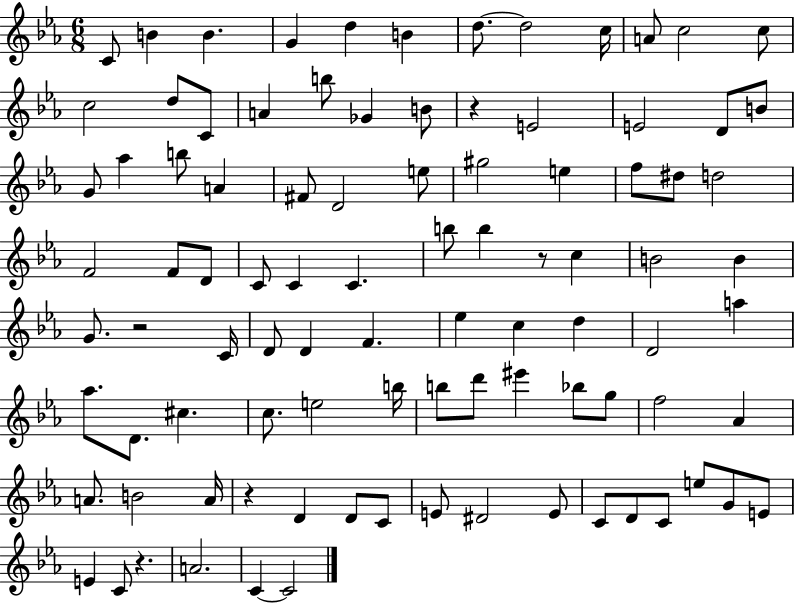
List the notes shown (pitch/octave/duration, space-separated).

C4/e B4/q B4/q. G4/q D5/q B4/q D5/e. D5/h C5/s A4/e C5/h C5/e C5/h D5/e C4/e A4/q B5/e Gb4/q B4/e R/q E4/h E4/h D4/e B4/e G4/e Ab5/q B5/e A4/q F#4/e D4/h E5/e G#5/h E5/q F5/e D#5/e D5/h F4/h F4/e D4/e C4/e C4/q C4/q. B5/e B5/q R/e C5/q B4/h B4/q G4/e. R/h C4/s D4/e D4/q F4/q. Eb5/q C5/q D5/q D4/h A5/q Ab5/e. D4/e. C#5/q. C5/e. E5/h B5/s B5/e D6/e E#6/q Bb5/e G5/e F5/h Ab4/q A4/e. B4/h A4/s R/q D4/q D4/e C4/e E4/e D#4/h E4/e C4/e D4/e C4/e E5/e G4/e E4/e E4/q C4/e R/q. A4/h. C4/q C4/h